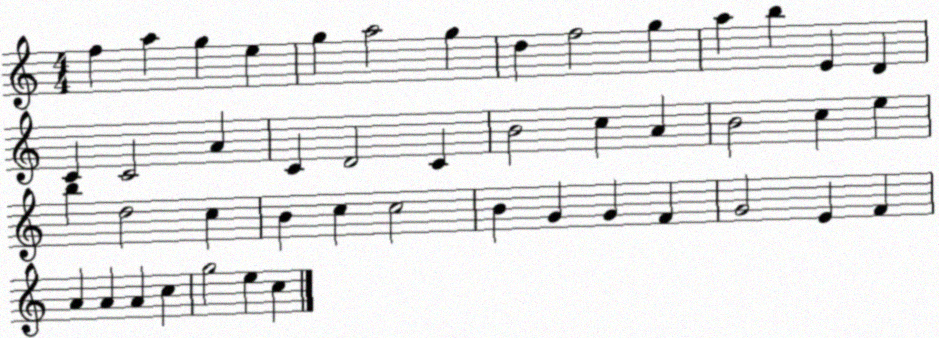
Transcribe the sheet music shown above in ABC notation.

X:1
T:
M:4/4
L:1/8
K:C
f2 a2 g2 e2 | g2 a4 g2 | d2 f4 g2 | a2 b2 E2 D2 |
C2 C4 A2 | C2 D4 C2 | B4 c2 A2 | B4 c2 e2 |
b2 d4 c2 | B2 c2 c4 | B2 G2 G2 F2 | G4 E2 F2 |
A2 A2 A2 c2 | g4 e2 c2 |]